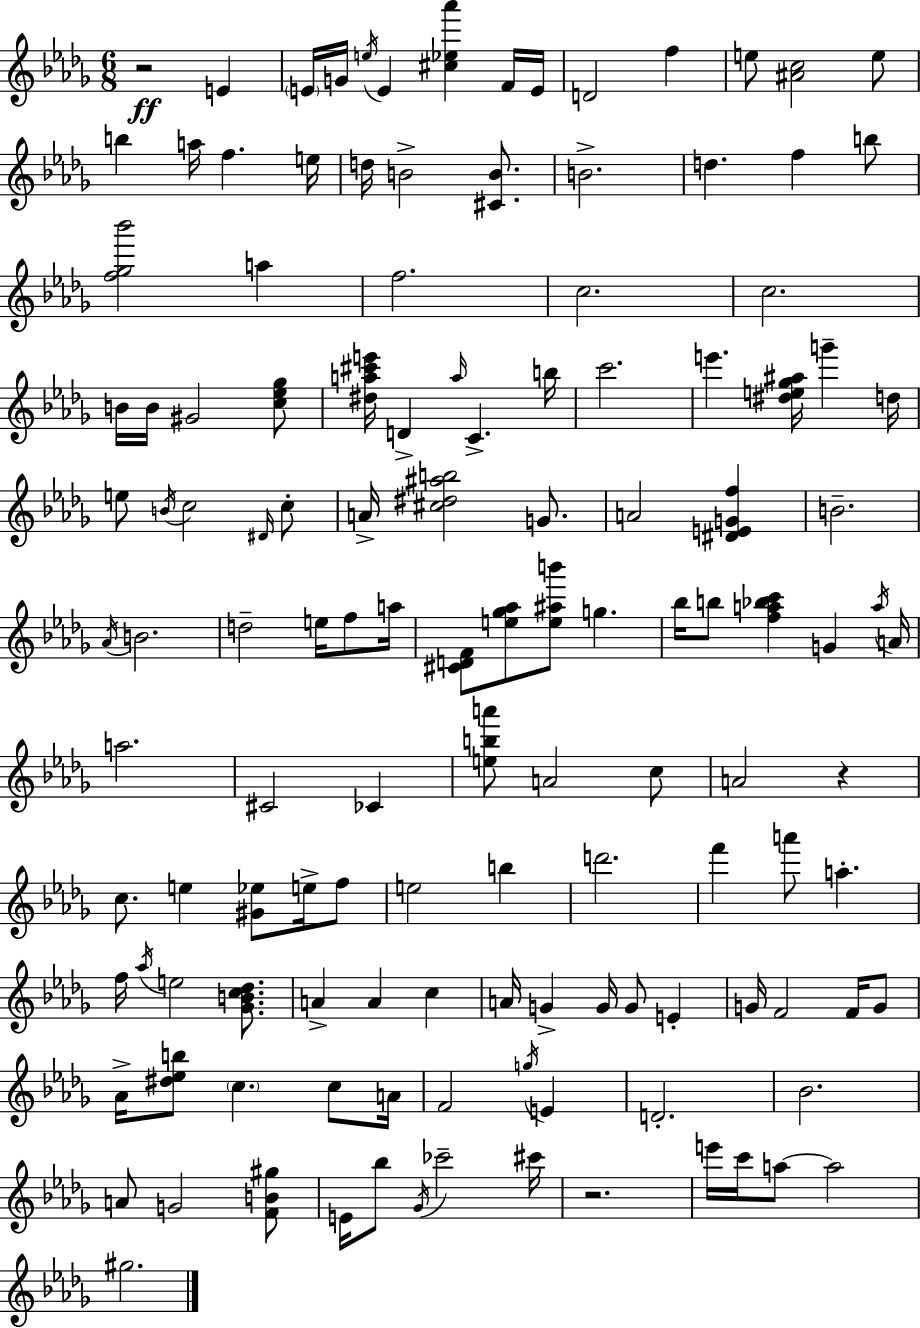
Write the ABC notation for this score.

X:1
T:
M:6/8
L:1/8
K:Bbm
!ff!z4 =E2 | =E/2 =G/2 {/=e/2} =E2 [^c_ea']2 F/2 =E/2 | =D4 f2 | =e [^Ac]4 =e |
=b2 =a/2 f3 =e/2 | =d/2 !accent!=B4 [^C=B]3/2 | !accent!=B6 | =d3 f2 =b |
[fgb']4 =a2 | f6 | c6 | c6 |
=B/2 =B/2 ^G4 [ce_g] | [^d=a^c'=e']/2 !accent!=D2 {=a/2} !accent!=C3 =b/2 | c'6 | =e'3 [^d=eg^a]/2 !tenuto!=g'2 =d/2 |
=e {/=B/2} c4 {^D/2} .c | !accent!=A/2 [^c^d^a=b]4 =G3/2 | =A4 [^D=E=Gf]2 | !tenuto!=B6 |
{/A/2} =B6 | !tenuto!=d4 =e/2 f =a/2 | [^C=DF] [=ega] [=e^a=b'] =g3 | b/2 =b [f=a_bc']2 =G2 {/=a/2} =A/2 |
=a6 | ^C4 _C2 | [=e=b=a'] =A4 c | =A4 z2 |
c3/2 =e2 [^G_e] !accent!=e/2 f | =e4 =b2 | =d'6 | f'2 =a' .=a3 |
f/2 {/a/2} =e4 [G=Bcd]3/2 | !accent!=A2 =A2 c2 | =A/2 !accent!=G2 =G/2 =G .=E2 | =G/2 F4 F/2 =G |
!accent!A/2 [^de=b] c3 c =A/2 | F4 {/=g/2} =E2 | .=D6 | B6 |
=A =G4 [F=B^g] | =E/2 b {/G/2} !tenuto!_c'4 ^c'/2 | z6 | =e'/2 c'/2 =a- =a4 |
^g6 |]